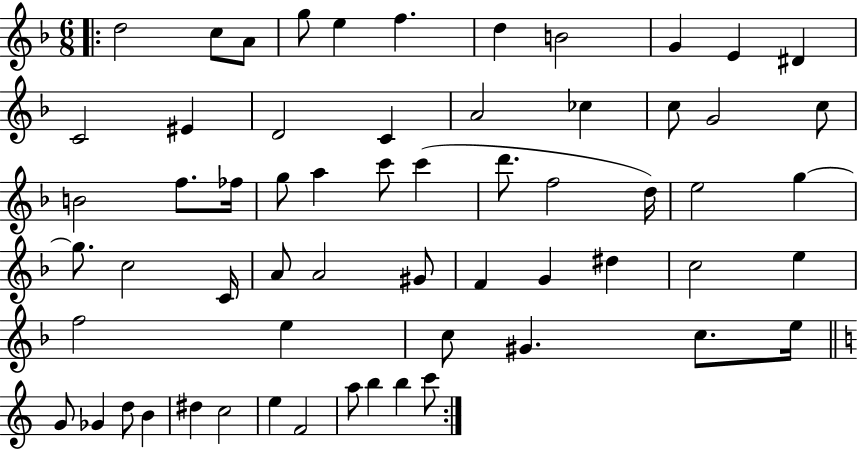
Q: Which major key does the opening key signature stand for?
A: F major